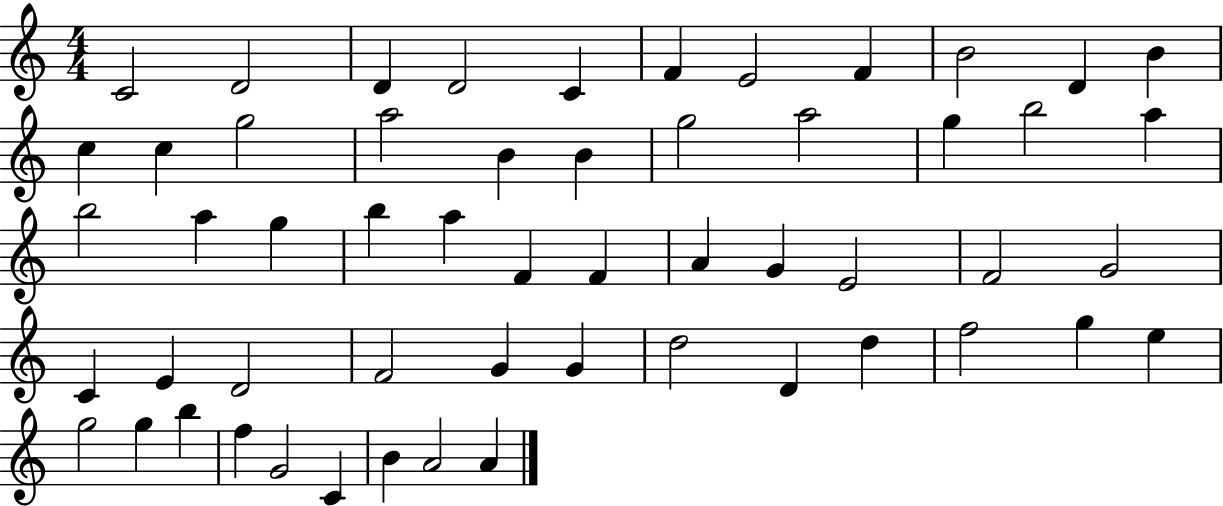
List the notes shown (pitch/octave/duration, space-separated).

C4/h D4/h D4/q D4/h C4/q F4/q E4/h F4/q B4/h D4/q B4/q C5/q C5/q G5/h A5/h B4/q B4/q G5/h A5/h G5/q B5/h A5/q B5/h A5/q G5/q B5/q A5/q F4/q F4/q A4/q G4/q E4/h F4/h G4/h C4/q E4/q D4/h F4/h G4/q G4/q D5/h D4/q D5/q F5/h G5/q E5/q G5/h G5/q B5/q F5/q G4/h C4/q B4/q A4/h A4/q